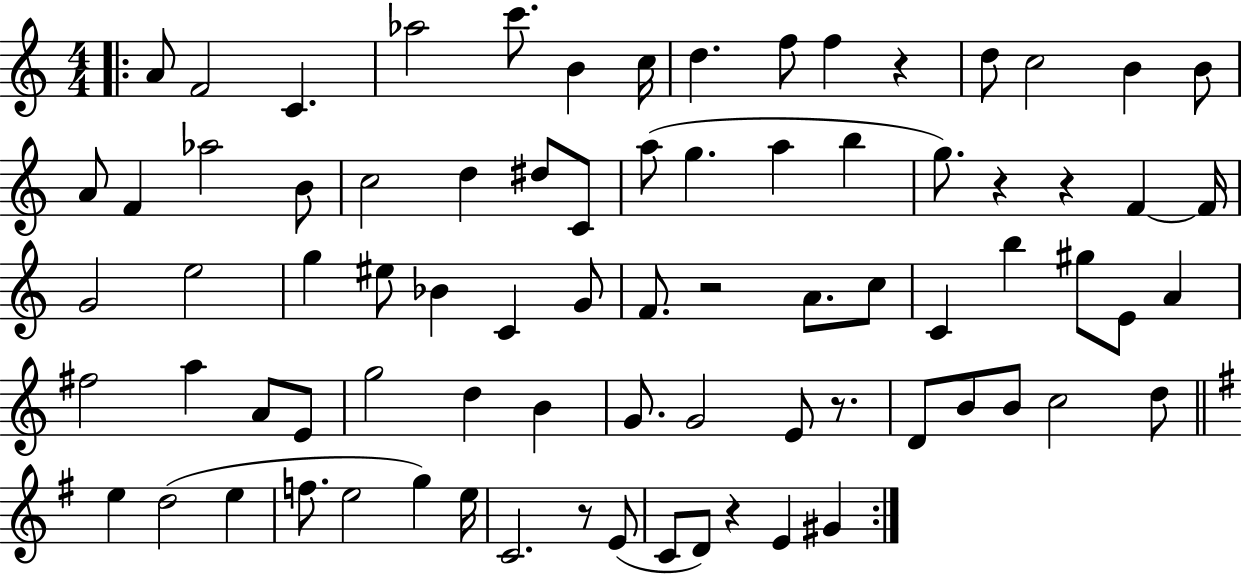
{
  \clef treble
  \numericTimeSignature
  \time 4/4
  \key c \major
  \repeat volta 2 { \bar ".|:" a'8 f'2 c'4. | aes''2 c'''8. b'4 c''16 | d''4. f''8 f''4 r4 | d''8 c''2 b'4 b'8 | \break a'8 f'4 aes''2 b'8 | c''2 d''4 dis''8 c'8 | a''8( g''4. a''4 b''4 | g''8.) r4 r4 f'4~ f'16 | \break g'2 e''2 | g''4 eis''8 bes'4 c'4 g'8 | f'8. r2 a'8. c''8 | c'4 b''4 gis''8 e'8 a'4 | \break fis''2 a''4 a'8 e'8 | g''2 d''4 b'4 | g'8. g'2 e'8 r8. | d'8 b'8 b'8 c''2 d''8 | \break \bar "||" \break \key e \minor e''4 d''2( e''4 | f''8. e''2 g''4) e''16 | c'2. r8 e'8( | c'8 d'8) r4 e'4 gis'4 | \break }
}